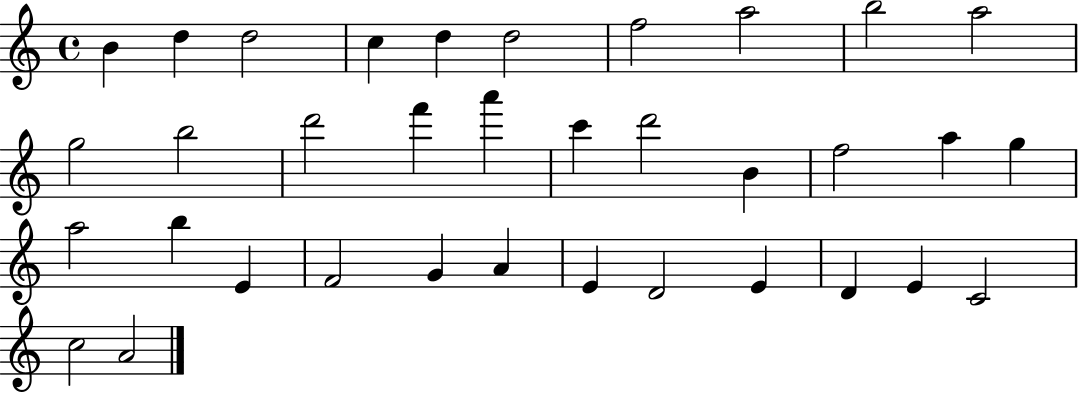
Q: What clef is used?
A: treble